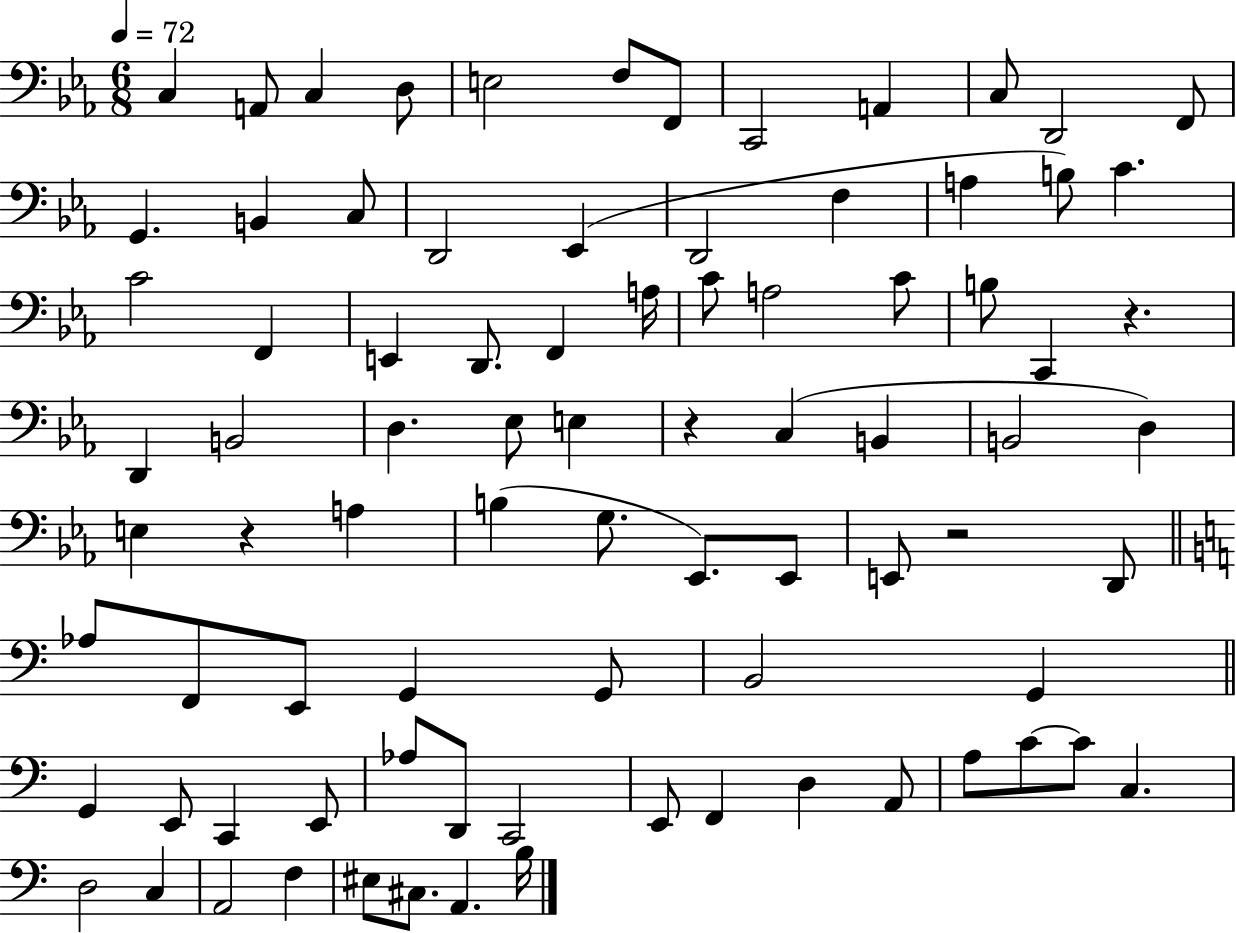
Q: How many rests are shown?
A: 4